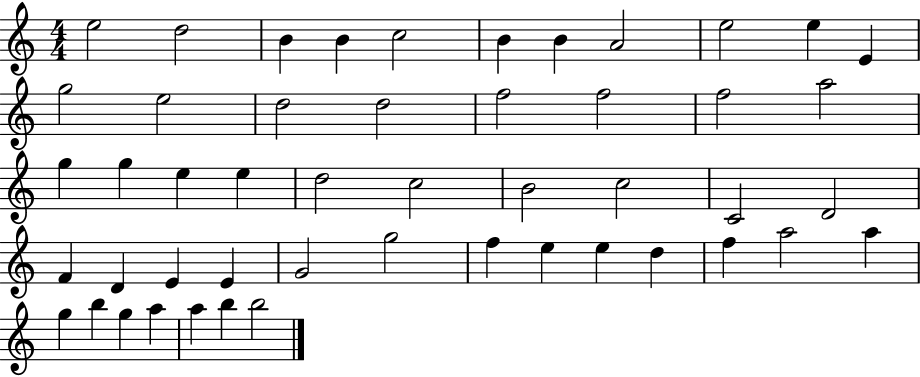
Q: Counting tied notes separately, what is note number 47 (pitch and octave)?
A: A5